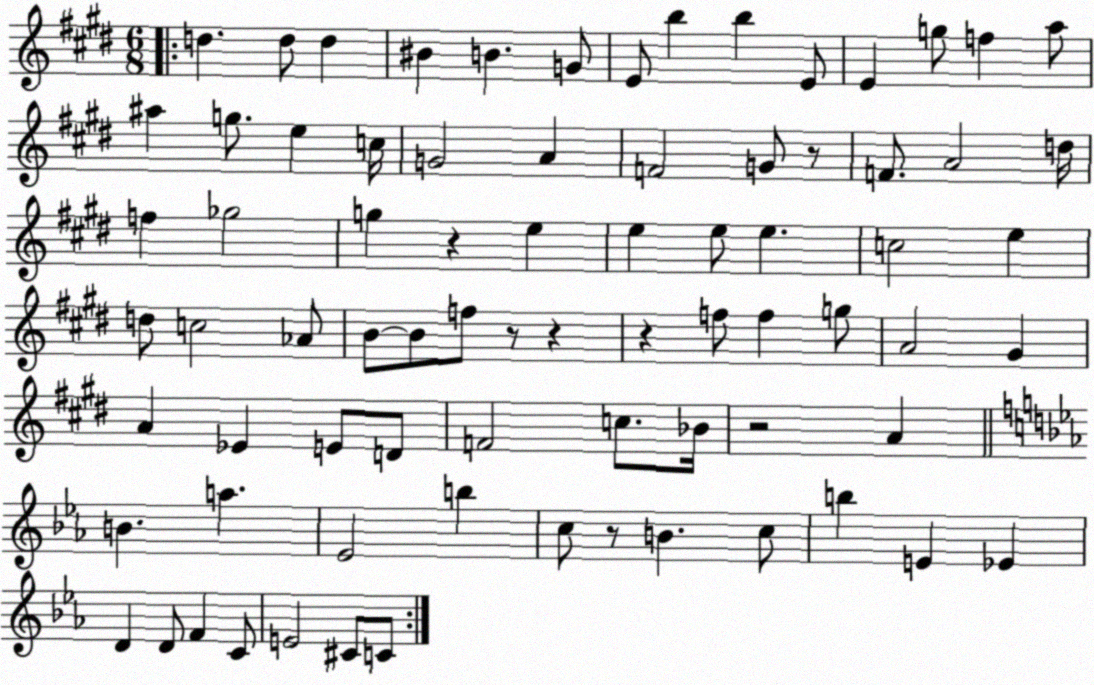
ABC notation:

X:1
T:
M:6/8
L:1/8
K:E
|: =d3 =d =d2 | ^B2 =B3 =G | E b2 b2 E | E2 =g =f2 a |
^a2 =g3/2 e2 =c/2 | =G4 A2 | =F4 =G z | =F3/2 A4 =d/2 |
=f2 _g4 | =g2 z2 e2 | e2 e e3 | =c4 e2 |
=d =c4 _A | B- B =f z z2 | z2 =f =f2 =g | A4 G2 |
A2 _E2 =E =D | =F4 =c3/2 _B/2 | z4 A2 ||
K:Eb
=B3 =a3 | E4 =b2 | c z =B3 c | =b2 =E2 _E2 |
D2 D F2 C | =E4 ^C =C :|